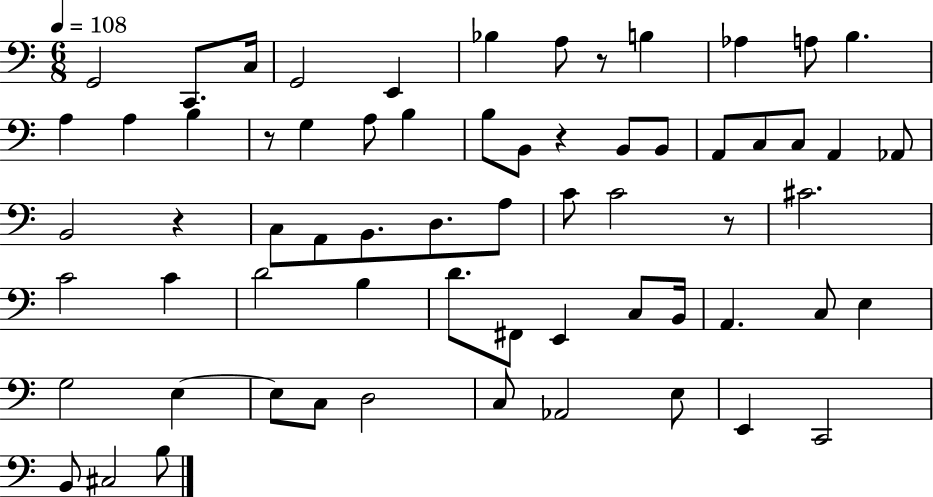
{
  \clef bass
  \numericTimeSignature
  \time 6/8
  \key c \major
  \tempo 4 = 108
  g,2 c,8. c16 | g,2 e,4 | bes4 a8 r8 b4 | aes4 a8 b4. | \break a4 a4 b4 | r8 g4 a8 b4 | b8 b,8 r4 b,8 b,8 | a,8 c8 c8 a,4 aes,8 | \break b,2 r4 | c8 a,8 b,8. d8. a8 | c'8 c'2 r8 | cis'2. | \break c'2 c'4 | d'2 b4 | d'8. fis,8 e,4 c8 b,16 | a,4. c8 e4 | \break g2 e4~ | e8 c8 d2 | c8 aes,2 e8 | e,4 c,2 | \break b,8 cis2 b8 | \bar "|."
}